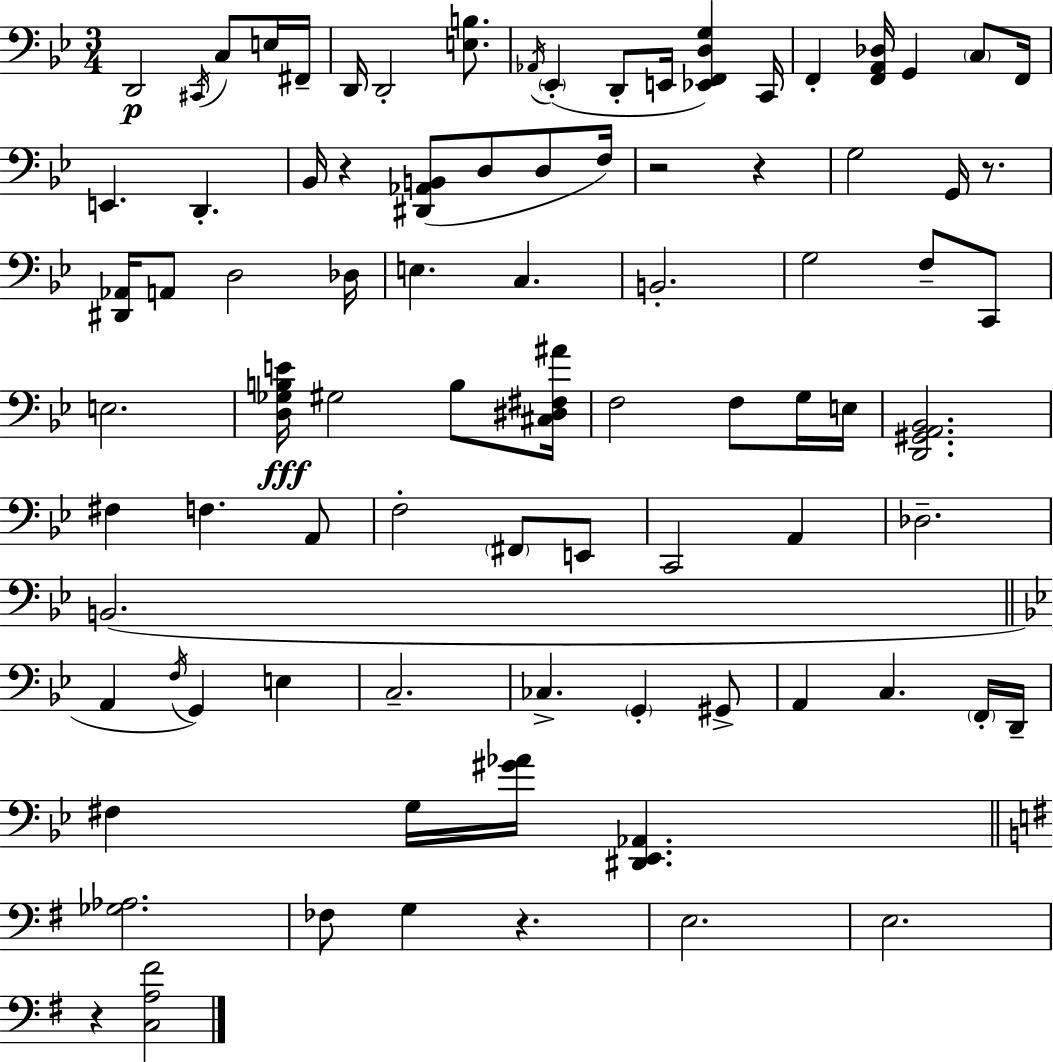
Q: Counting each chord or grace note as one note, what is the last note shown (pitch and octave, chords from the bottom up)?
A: [C3,A3,F#4]